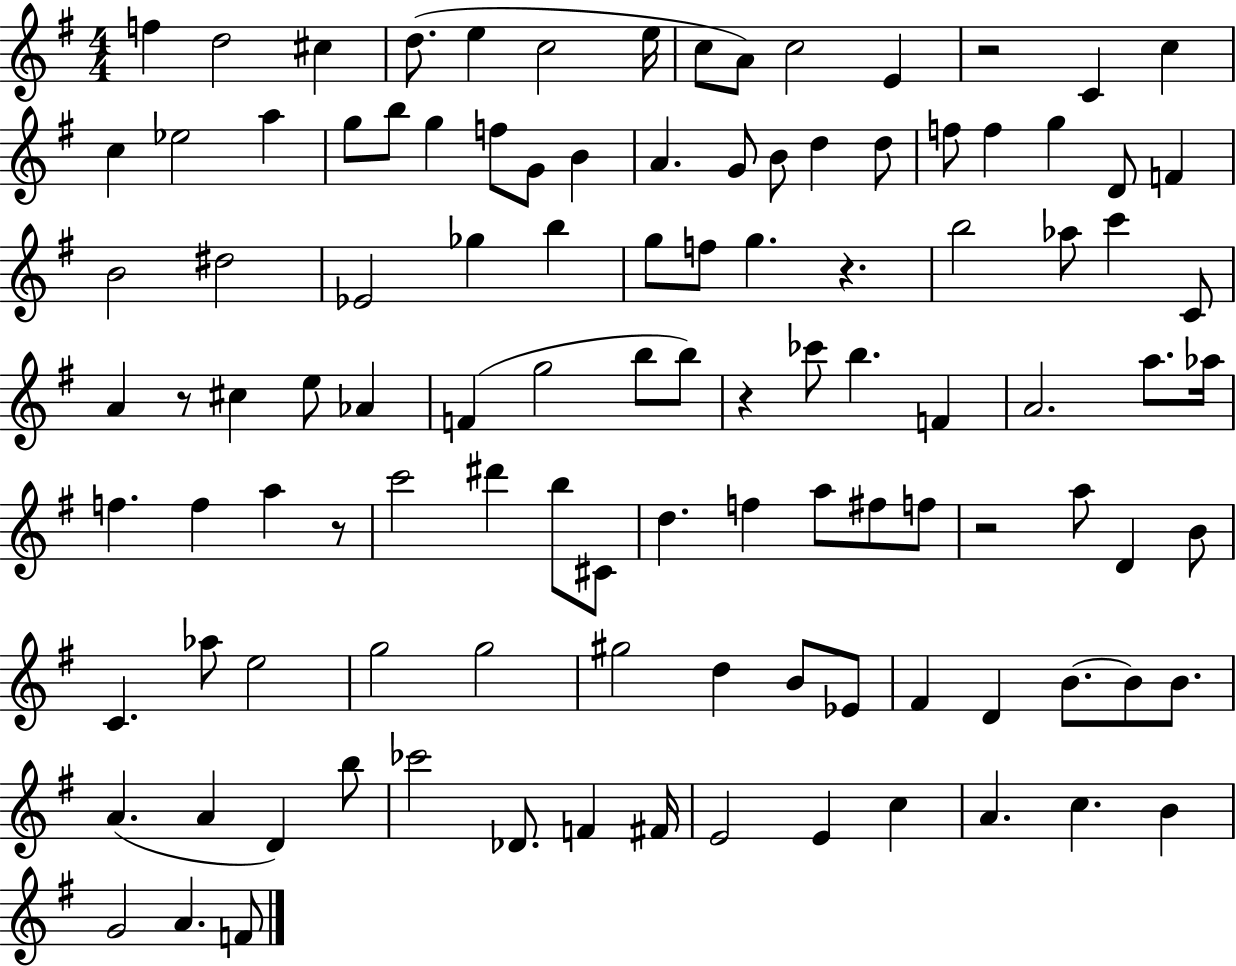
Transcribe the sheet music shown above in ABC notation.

X:1
T:
M:4/4
L:1/8
K:G
=f2 d4 ^c2 | (d3/2 e2 c4 e/2 | c A) c4 E2 | z4 C2 c2 |
c2 _e4 a2 | g b g2 =f G B2 | A3 G B d2 d | =f =f2 g2 D =F2 |
B4 ^d4 | _E4 _g2 b2 | g =f g3 z3 | b4 _a c'2 C |
A2 z ^c2 e _A2 | (=F2 g4 b b) | z2 _c' b3 =F2 | A6 a3/2 _a/2 |
=f3 =f2 a2 z | c'4 ^d'2 b ^C | d3 =f2 a ^f =f | z4 a D2 B |
C3 _a e4 | g4 g4 | ^g4 d2 B _E | F2 D2 B3/2- B B3/2 |
(A3 A2 D2) b | _c'4 _D3/2 =F2 ^F/2 | E4 E2 c2 | A3 c3 B2 |
G4 A3 =F |]